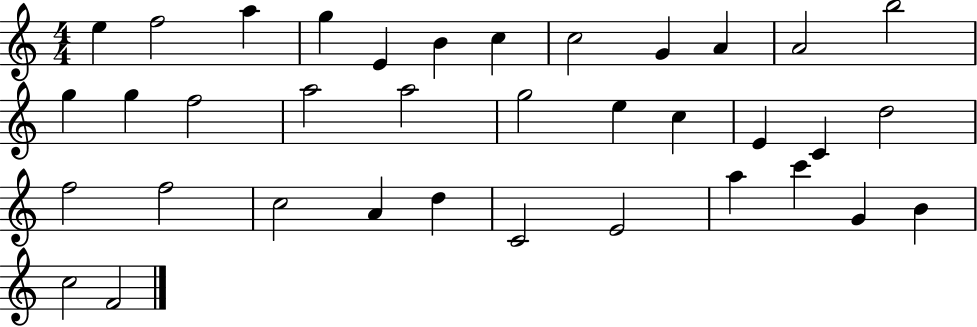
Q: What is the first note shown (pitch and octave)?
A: E5